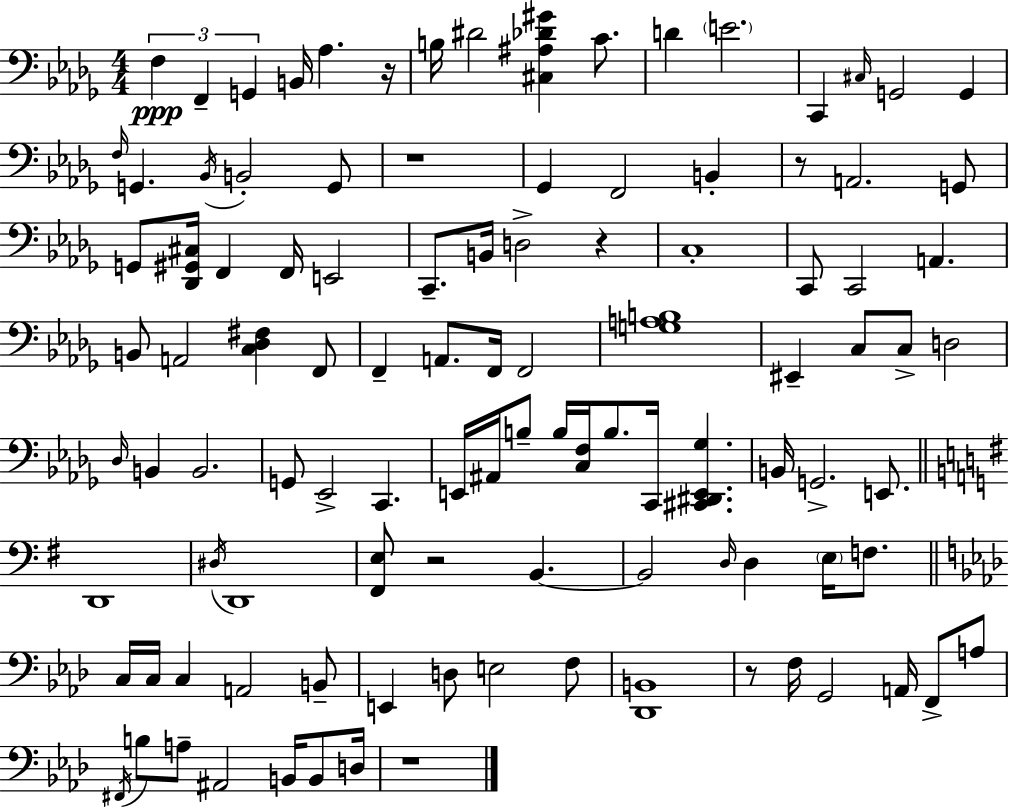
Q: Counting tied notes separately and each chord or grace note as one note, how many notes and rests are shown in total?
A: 106